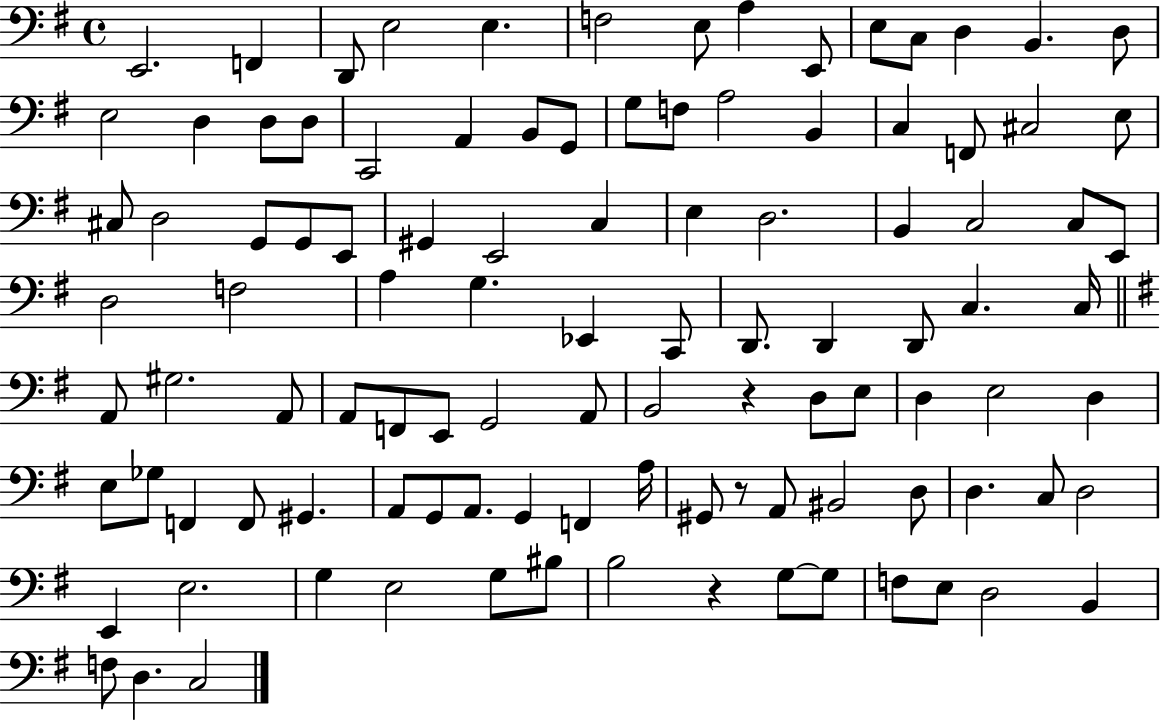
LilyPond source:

{
  \clef bass
  \time 4/4
  \defaultTimeSignature
  \key g \major
  e,2. f,4 | d,8 e2 e4. | f2 e8 a4 e,8 | e8 c8 d4 b,4. d8 | \break e2 d4 d8 d8 | c,2 a,4 b,8 g,8 | g8 f8 a2 b,4 | c4 f,8 cis2 e8 | \break cis8 d2 g,8 g,8 e,8 | gis,4 e,2 c4 | e4 d2. | b,4 c2 c8 e,8 | \break d2 f2 | a4 g4. ees,4 c,8 | d,8. d,4 d,8 c4. c16 | \bar "||" \break \key g \major a,8 gis2. a,8 | a,8 f,8 e,8 g,2 a,8 | b,2 r4 d8 e8 | d4 e2 d4 | \break e8 ges8 f,4 f,8 gis,4. | a,8 g,8 a,8. g,4 f,4 a16 | gis,8 r8 a,8 bis,2 d8 | d4. c8 d2 | \break e,4 e2. | g4 e2 g8 bis8 | b2 r4 g8~ g8 | f8 e8 d2 b,4 | \break f8 d4. c2 | \bar "|."
}